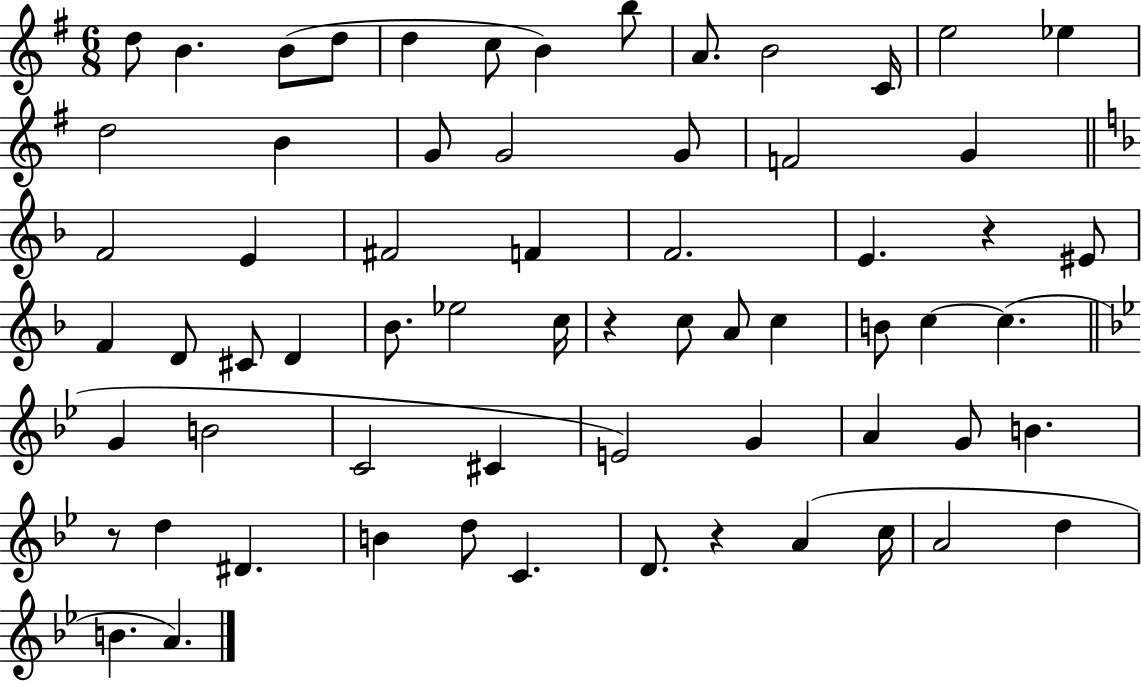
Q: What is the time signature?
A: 6/8